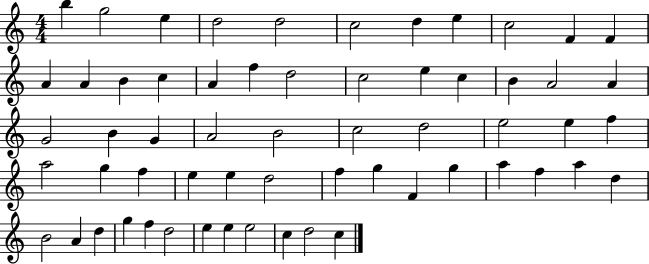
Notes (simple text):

B5/q G5/h E5/q D5/h D5/h C5/h D5/q E5/q C5/h F4/q F4/q A4/q A4/q B4/q C5/q A4/q F5/q D5/h C5/h E5/q C5/q B4/q A4/h A4/q G4/h B4/q G4/q A4/h B4/h C5/h D5/h E5/h E5/q F5/q A5/h G5/q F5/q E5/q E5/q D5/h F5/q G5/q F4/q G5/q A5/q F5/q A5/q D5/q B4/h A4/q D5/q G5/q F5/q D5/h E5/q E5/q E5/h C5/q D5/h C5/q